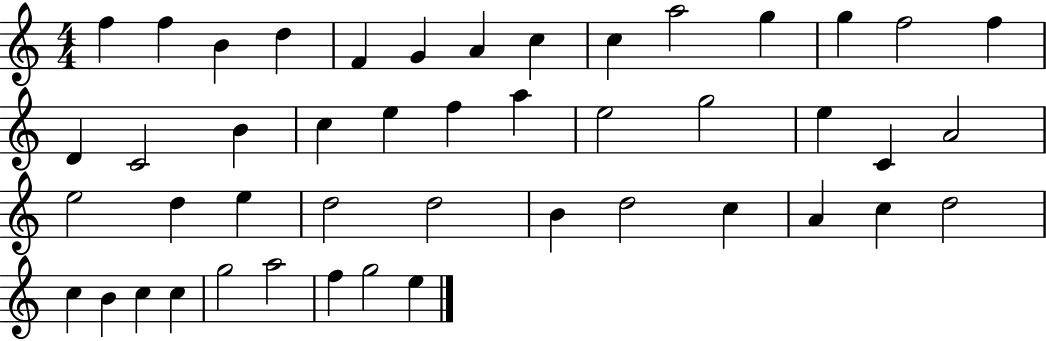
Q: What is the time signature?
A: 4/4